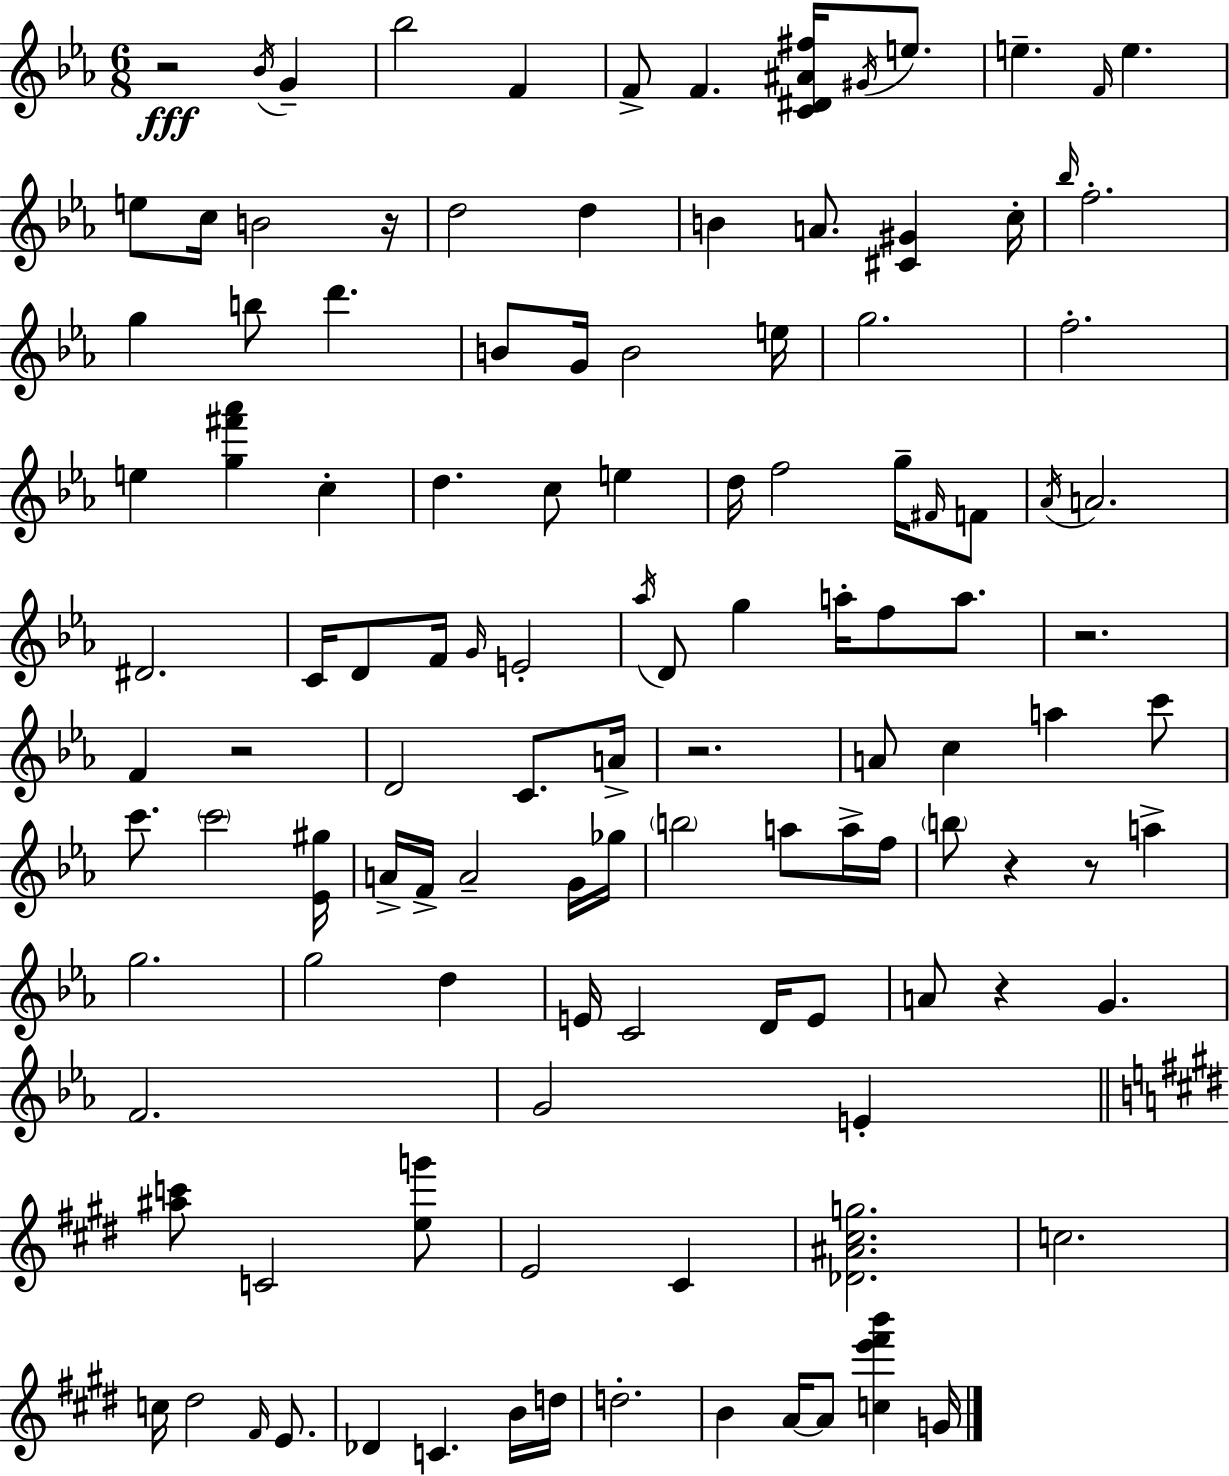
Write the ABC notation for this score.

X:1
T:
M:6/8
L:1/8
K:Cm
!fff!z4 {/B/2} !tenuto!G2 | b4 F2 | !accent!F F3 [C^D^A^f]/2 {/^G/2} =e3/2 | !tenuto!=e3 {F/2} =e3 |
=e c/2 =B4 z/2 | d4 d2 | =B2 =A3/2 [^C^G]2 .=c/2 | {b/2} .f6 |
g2 =b d'3 | =B G/2 =B4 =e/2 | g6 | .f6 |
=e2 [g^f'a']2 .c2 | d3 c =e2 | d/2 f4 !tenuto!g/2 {^F/2} =F | {/A/2} =A6 |
^D6 | C/2 D F/2 {G/2} .=E4 | {/a/2} D g2 .=a/2 f =a3/2 | z6 |
F2 z4 | D4 C3/2 !accent!=A/2 | z6 | =A c2 =a2 c' |
c'3/2 c'4 [E^g]/2 | !accent!=A/2 !accent!F/2 !tenuto!=A4 G/2 _g/2 | =b4 =a !accent!=a/2 f/2 | =b z2 z !accent!=a2 |
g6 | g4 d2 | =E/2 C4 D/2 =E | =A z2 G3 |
F6 | G4 .=E2 ||
K:E
[^a=c'] =C4 [e=g'] | E4 C2 | [_D^Ac=g]6 | =c6 |
=c/2 d4 {F/2} E3/2 | _D2 =C3 B/2 =d/2 | .=d6 | B2 A/2- A [=ce'f'b']2 =G/2 |]